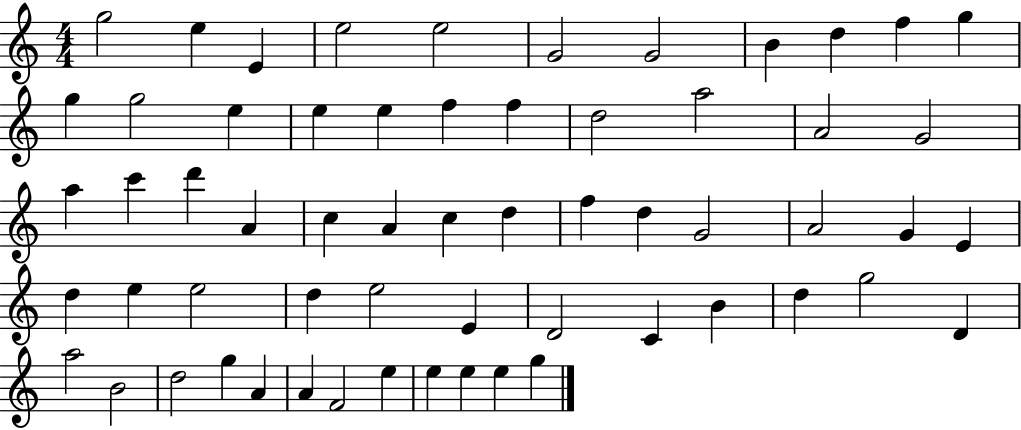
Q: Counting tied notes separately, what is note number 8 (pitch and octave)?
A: B4